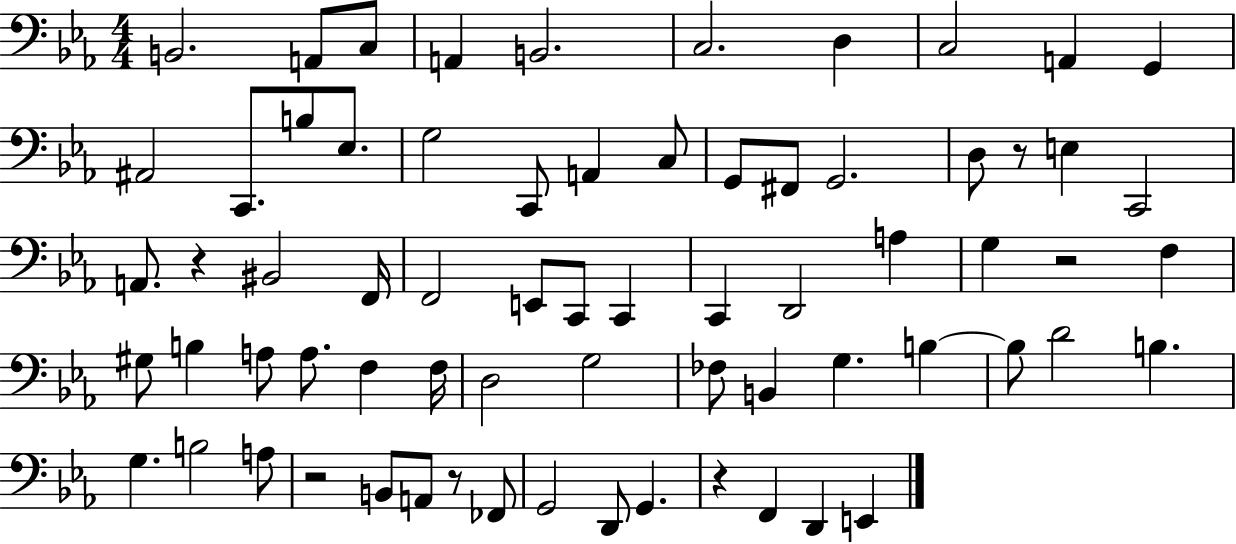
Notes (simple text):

B2/h. A2/e C3/e A2/q B2/h. C3/h. D3/q C3/h A2/q G2/q A#2/h C2/e. B3/e Eb3/e. G3/h C2/e A2/q C3/e G2/e F#2/e G2/h. D3/e R/e E3/q C2/h A2/e. R/q B#2/h F2/s F2/h E2/e C2/e C2/q C2/q D2/h A3/q G3/q R/h F3/q G#3/e B3/q A3/e A3/e. F3/q F3/s D3/h G3/h Fb3/e B2/q G3/q. B3/q B3/e D4/h B3/q. G3/q. B3/h A3/e R/h B2/e A2/e R/e Fb2/e G2/h D2/e G2/q. R/q F2/q D2/q E2/q